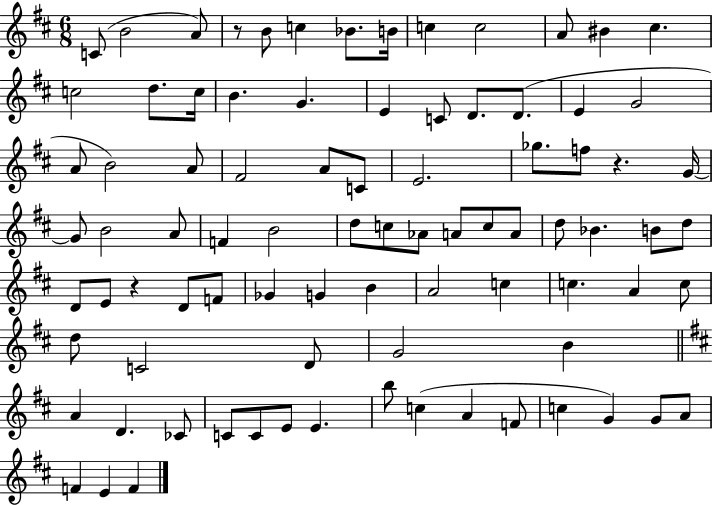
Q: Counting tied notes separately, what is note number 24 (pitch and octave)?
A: A4